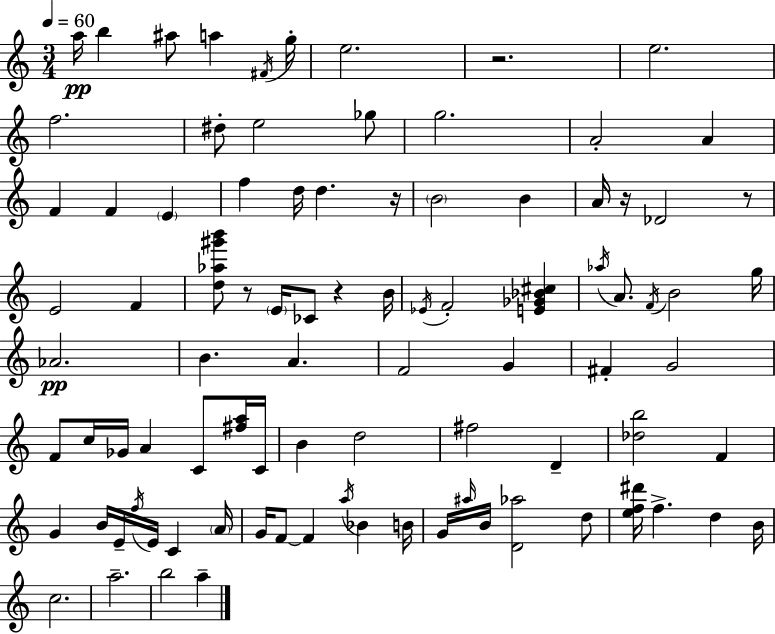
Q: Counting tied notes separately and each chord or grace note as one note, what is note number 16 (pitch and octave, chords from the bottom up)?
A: F4